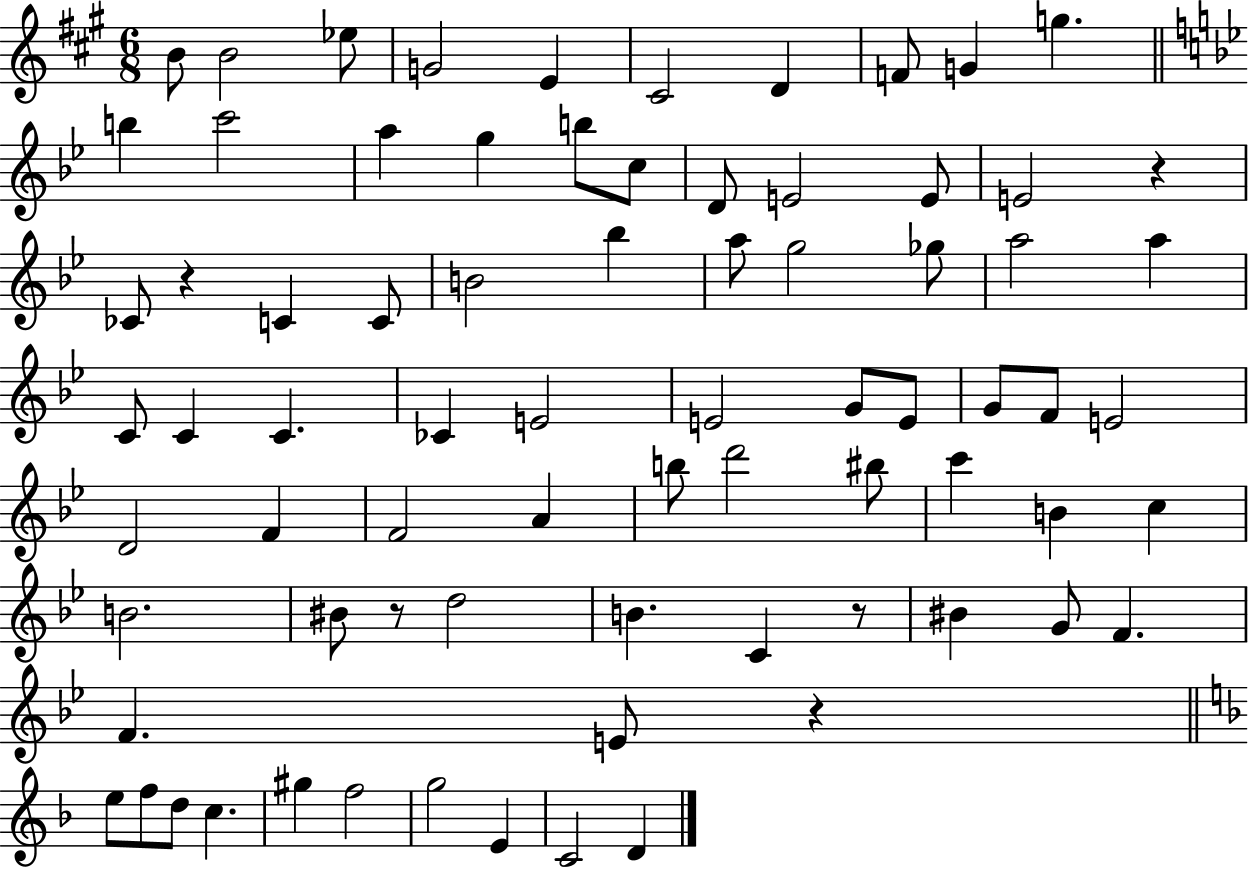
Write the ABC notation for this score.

X:1
T:
M:6/8
L:1/8
K:A
B B4 _e | =G4 E2 | C4 D2 | =F =G2 =g3 ||
K:Bb
=b2 c'4 | a2 g2 =b c | D =E4 =E | =E4 z2 |
_C z2 =C2 =C | =B4 _b2 | a g4 _g | a4 a2 |
C C2 C3 | _C2 =E4 | =E4 G =E | G F =E4 |
D4 F2 | F4 A2 | =b d'4 ^b | c'2 =B2 c2 |
=B6 | ^B z d4 | =B3 C2 z | ^B2 G F3 |
F3 =E z2 ||
K:Dm
e f d c3 | ^g2 f4 | g4 E2 | C4 D2 |]